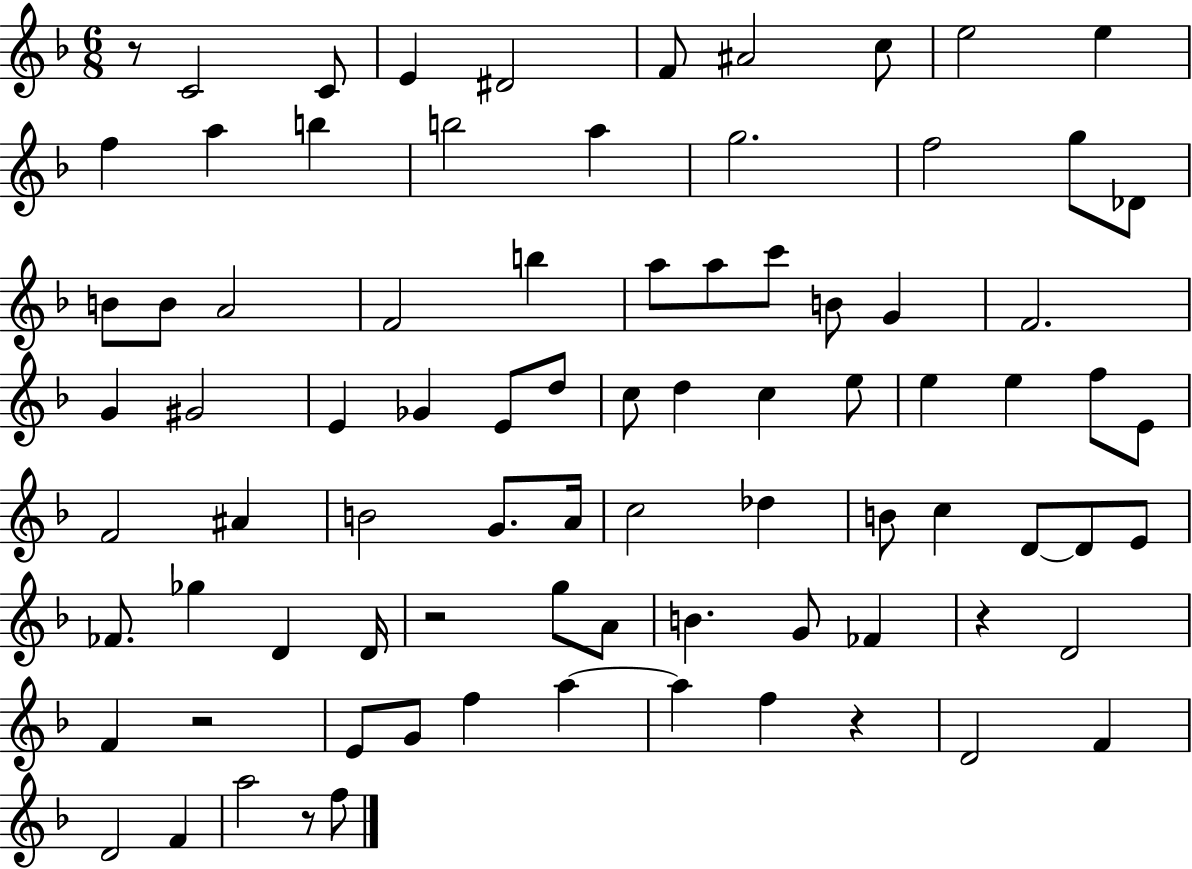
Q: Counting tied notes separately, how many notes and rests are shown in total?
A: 84